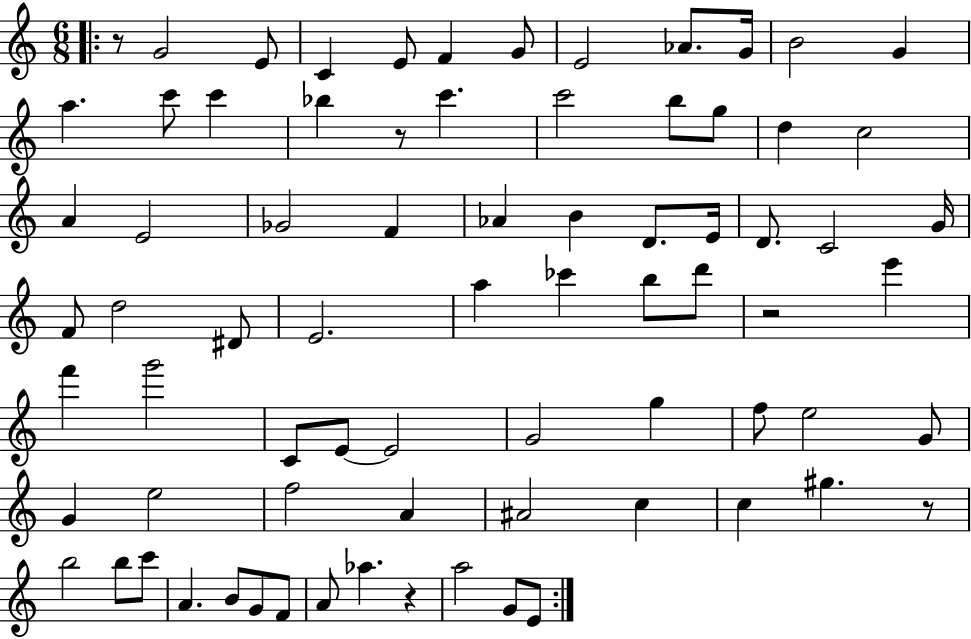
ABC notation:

X:1
T:
M:6/8
L:1/8
K:C
|: z G4 E | C2 E F2 G | E4 _A3/2 G/2 | B4 G2 |
a3 c' c'2 | _b2 z c'3 | c'4 b g | d2 c4 |
A2 E4 | _G4 F2 | _A2 B2 D3/2 E/2 | D3/2 C4 G/2 |
F d4 ^D | E6 | a2 _c'2 b d' | z4 e'2 |
f'2 g'4 | C E- E4 | G4 g2 | f e4 G |
G2 e4 | f4 A2 | ^A4 c2 | c2 ^g3 z |
b4 b c' | A3 B G F | A _a3 z2 | a4 G E :|